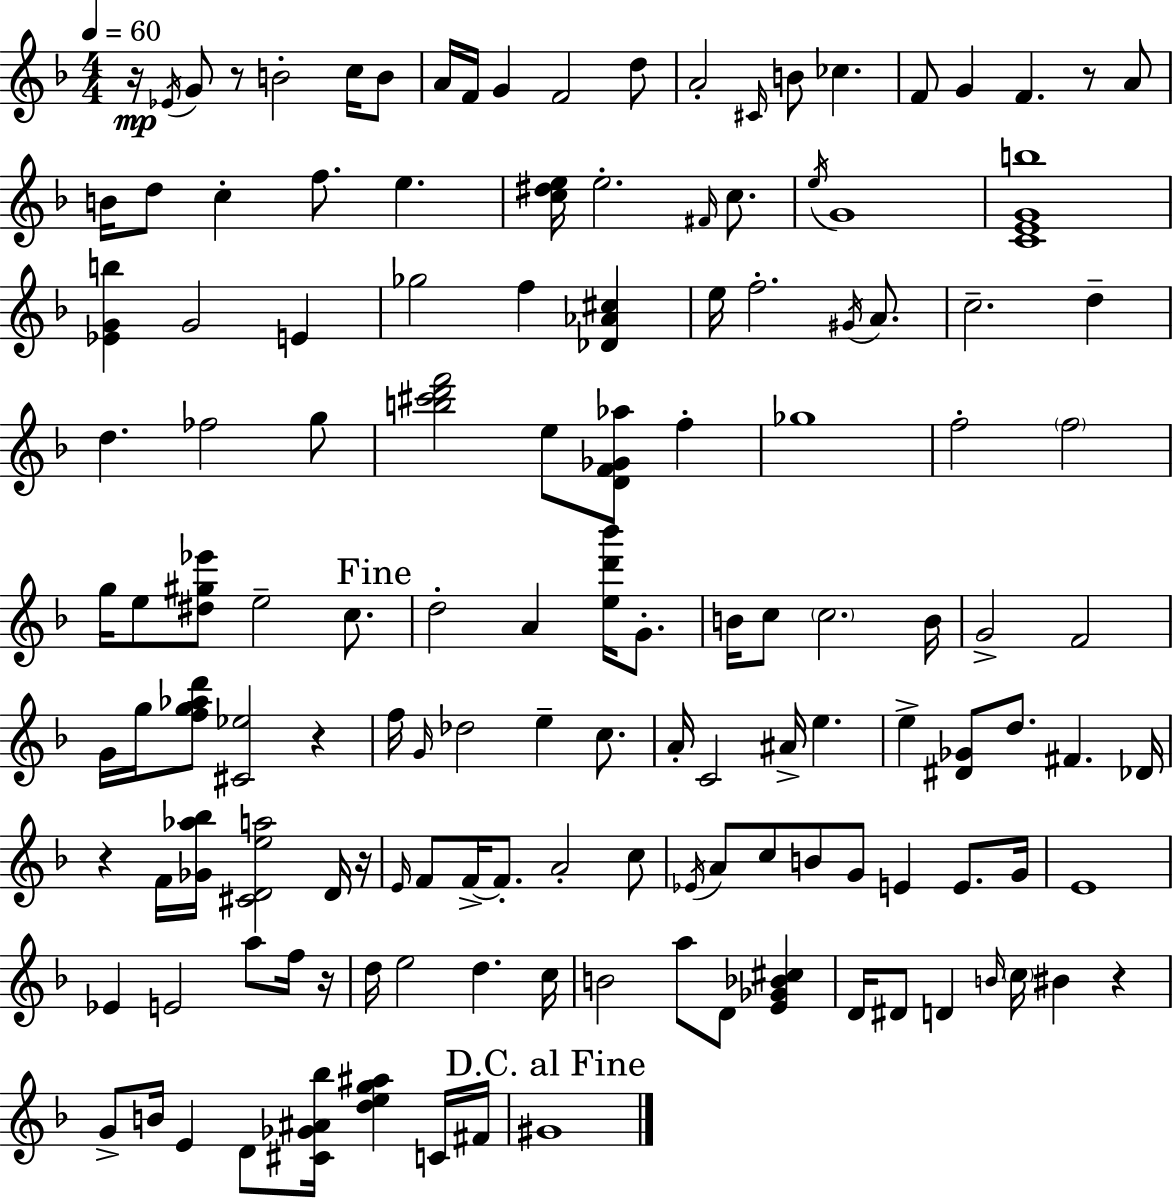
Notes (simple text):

R/s {Eb4/s} G4/e R/e B4/h C5/s B4/e A4/s F4/s G4/q F4/h D5/e A4/h {C#4/s} B4/e Cb5/q. F4/e G4/q F4/q. R/e A4/e B4/s D5/e C5/q F5/e. E5/q. [C5,D#5,E5]/s E5/h. {F#4/s} C5/e. {E5/s} G4/w [C4,E4,G4,B5]/w [Eb4,G4,B5]/q G4/h E4/q Gb5/h F5/q [Db4,Ab4,C#5]/q E5/s F5/h. {G#4/s} A4/e. C5/h. D5/q D5/q. Fb5/h G5/e [B5,C#6,D6,F6]/h E5/e [D4,F4,Gb4,Ab5]/e F5/q Gb5/w F5/h F5/h G5/s E5/e [D#5,G#5,Eb6]/e E5/h C5/e. D5/h A4/q [E5,D6,Bb6]/s G4/e. B4/s C5/e C5/h. B4/s G4/h F4/h G4/s G5/s [F5,G5,Ab5,D6]/e [C#4,Eb5]/h R/q F5/s {G4/s} Db5/h E5/q C5/e. A4/s C4/h A#4/s E5/q. E5/q [D#4,Gb4]/e D5/e. F#4/q. Db4/s R/q F4/s [Gb4,Ab5,Bb5]/s [C#4,D4,E5,A5]/h D4/s R/s {E4/s} F4/e F4/s F4/e. A4/h C5/e {Eb4/s} A4/e C5/e B4/e G4/e E4/q E4/e. G4/s E4/w Eb4/q E4/h A5/e F5/s R/s D5/s E5/h D5/q. C5/s B4/h A5/e D4/e [E4,Gb4,Bb4,C#5]/q D4/s D#4/e D4/q {B4/s} C5/s B#4/q R/q G4/e B4/s E4/q D4/e [C#4,Gb4,A#4,Bb5]/s [D5,E5,G5,A#5]/q C4/s F#4/s G#4/w